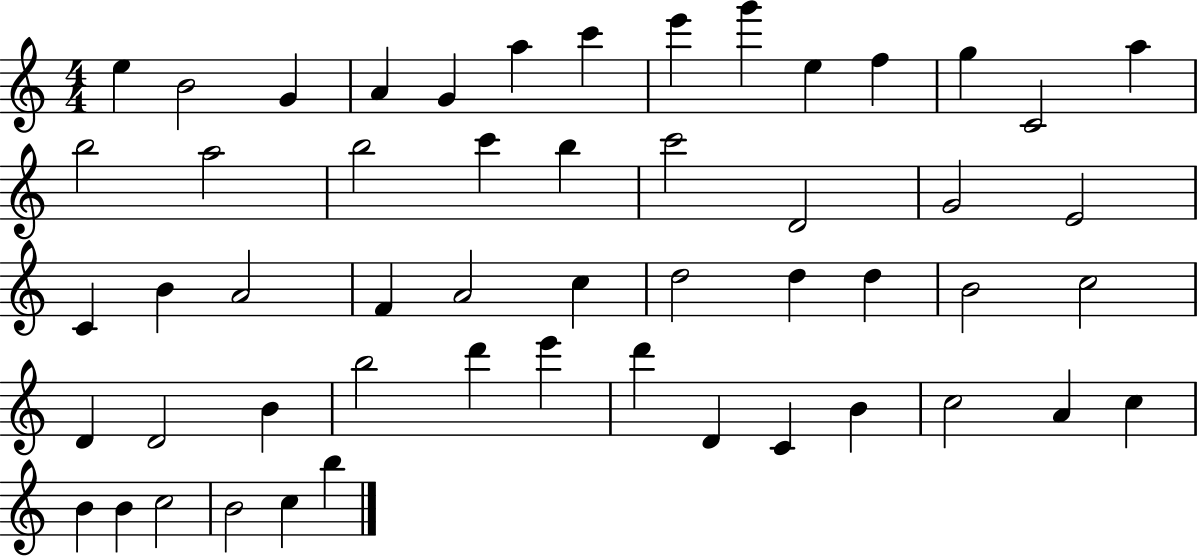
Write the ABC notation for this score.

X:1
T:
M:4/4
L:1/8
K:C
e2 B4 G2 | A2 G2 a2 c'2 | e'2 g'2 e2 f2 | g2 C4 a2 |
b4 a4 | b4 c'2 b2 | c'4 D4 | G4 E4 |
C2 B2 A4 | F2 A4 c2 | d4 d2 d2 | B4 c4 |
D2 D4 B2 | b4 d'2 e'2 | d'2 D2 C2 B2 | c4 A2 c2 |
B2 B2 c4 | B4 c2 b2 |]